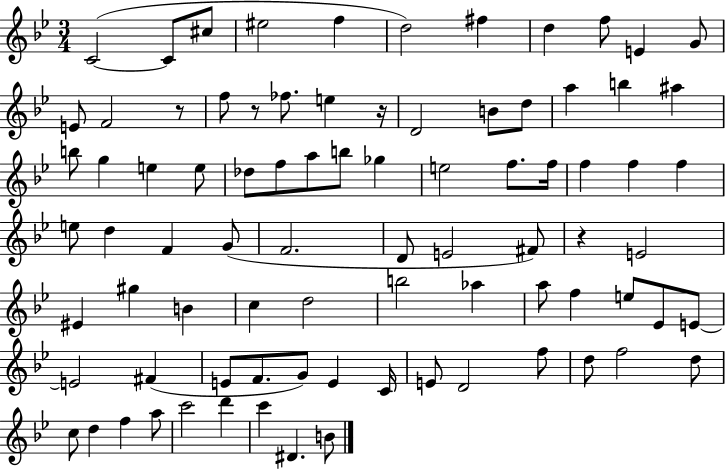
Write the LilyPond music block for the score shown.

{
  \clef treble
  \numericTimeSignature
  \time 3/4
  \key bes \major
  c'2~( c'8 cis''8 | eis''2 f''4 | d''2) fis''4 | d''4 f''8 e'4 g'8 | \break e'8 f'2 r8 | f''8 r8 fes''8. e''4 r16 | d'2 b'8 d''8 | a''4 b''4 ais''4 | \break b''8 g''4 e''4 e''8 | des''8 f''8 a''8 b''8 ges''4 | e''2 f''8. f''16 | f''4 f''4 f''4 | \break e''8 d''4 f'4 g'8( | f'2. | d'8 e'2 fis'8) | r4 e'2 | \break eis'4 gis''4 b'4 | c''4 d''2 | b''2 aes''4 | a''8 f''4 e''8 ees'8 e'8~ | \break e'2 fis'4( | e'8 f'8. g'8) e'4 c'16 | e'8 d'2 f''8 | d''8 f''2 d''8 | \break c''8 d''4 f''4 a''8 | c'''2 d'''4 | c'''4 dis'4. b'8 | \bar "|."
}